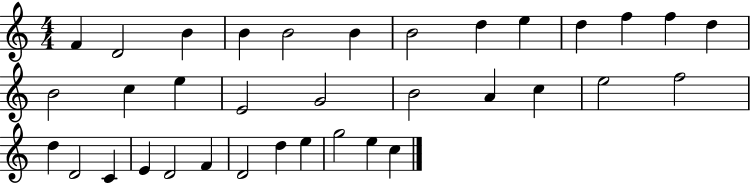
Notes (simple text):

F4/q D4/h B4/q B4/q B4/h B4/q B4/h D5/q E5/q D5/q F5/q F5/q D5/q B4/h C5/q E5/q E4/h G4/h B4/h A4/q C5/q E5/h F5/h D5/q D4/h C4/q E4/q D4/h F4/q D4/h D5/q E5/q G5/h E5/q C5/q